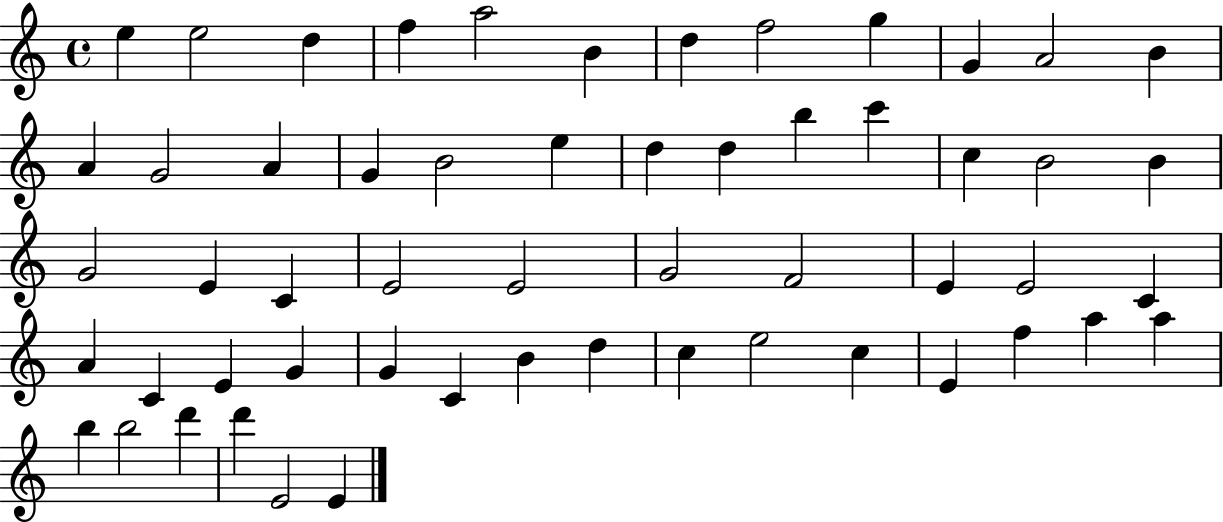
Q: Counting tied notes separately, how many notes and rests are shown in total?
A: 56